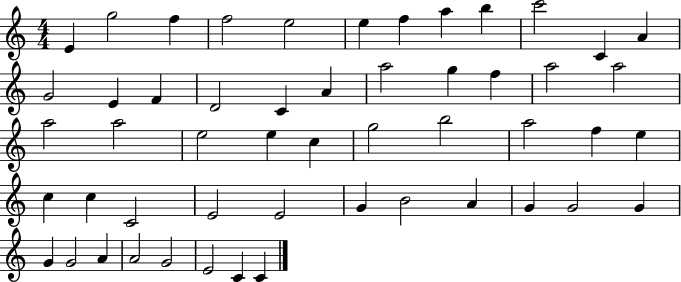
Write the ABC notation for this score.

X:1
T:
M:4/4
L:1/8
K:C
E2 g4 f2 | f4 e4 | e2 f2 a2 b2 | c'4 C2 A2 |
G4 E2 F2 | D4 C2 A2 | a4 g2 f2 | a4 a4 |
a4 a4 | e4 e2 c2 | g4 b4 | a4 f2 e2 |
c2 c2 C4 | E4 E4 | G2 B4 A2 | G2 G4 G2 |
G2 G4 A2 | A4 G4 | E4 C2 C2 |]